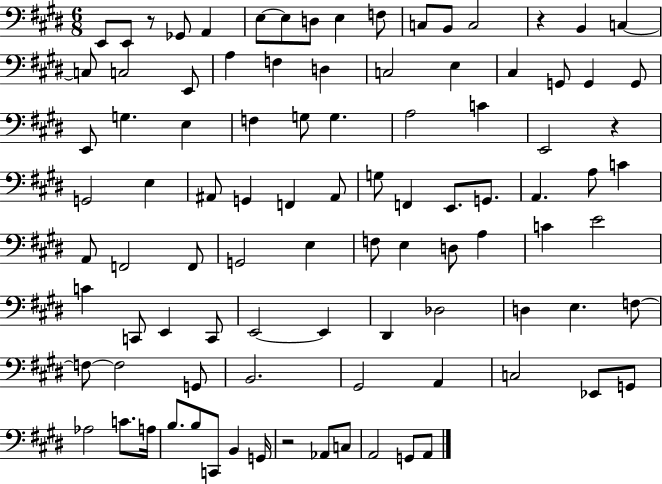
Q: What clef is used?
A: bass